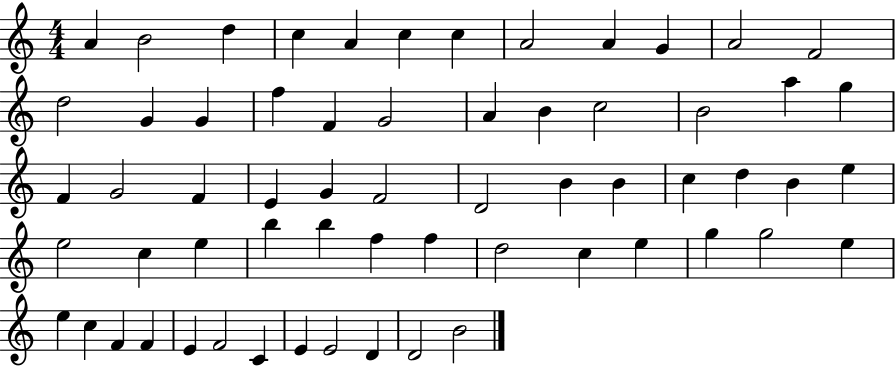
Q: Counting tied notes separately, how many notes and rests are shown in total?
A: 62